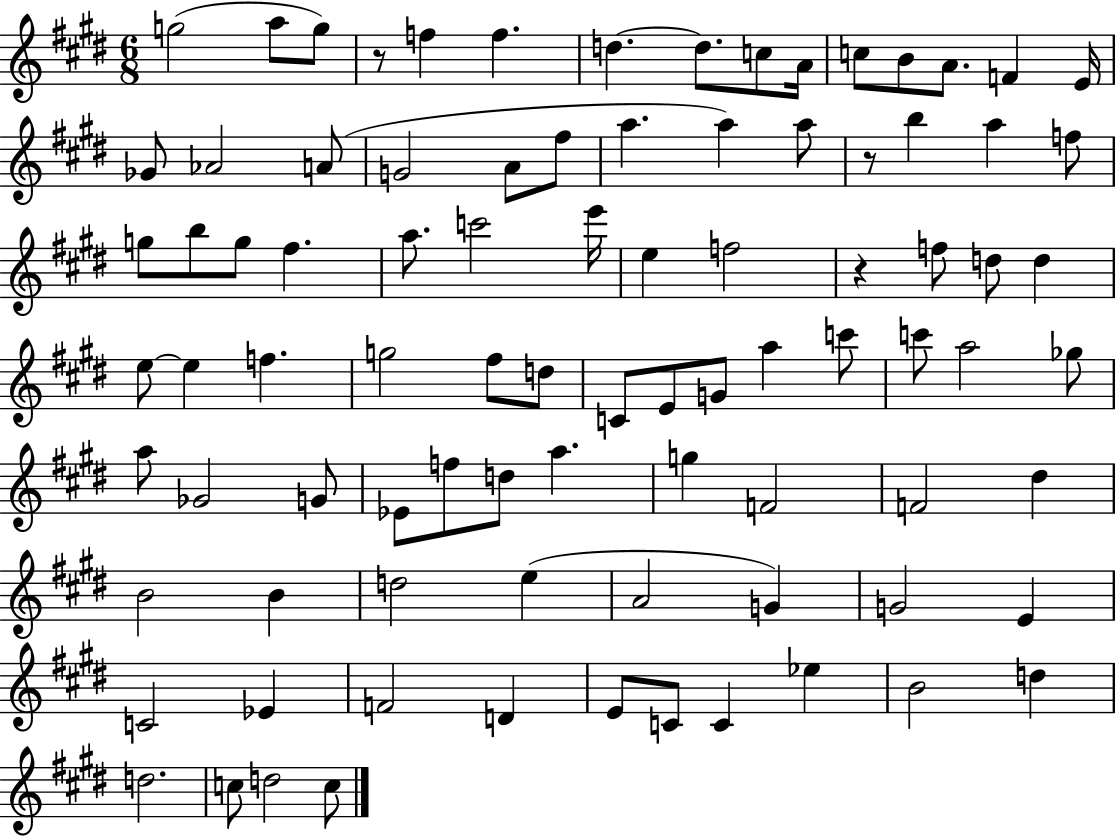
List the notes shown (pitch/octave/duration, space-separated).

G5/h A5/e G5/e R/e F5/q F5/q. D5/q. D5/e. C5/e A4/s C5/e B4/e A4/e. F4/q E4/s Gb4/e Ab4/h A4/e G4/h A4/e F#5/e A5/q. A5/q A5/e R/e B5/q A5/q F5/e G5/e B5/e G5/e F#5/q. A5/e. C6/h E6/s E5/q F5/h R/q F5/e D5/e D5/q E5/e E5/q F5/q. G5/h F#5/e D5/e C4/e E4/e G4/e A5/q C6/e C6/e A5/h Gb5/e A5/e Gb4/h G4/e Eb4/e F5/e D5/e A5/q. G5/q F4/h F4/h D#5/q B4/h B4/q D5/h E5/q A4/h G4/q G4/h E4/q C4/h Eb4/q F4/h D4/q E4/e C4/e C4/q Eb5/q B4/h D5/q D5/h. C5/e D5/h C5/e